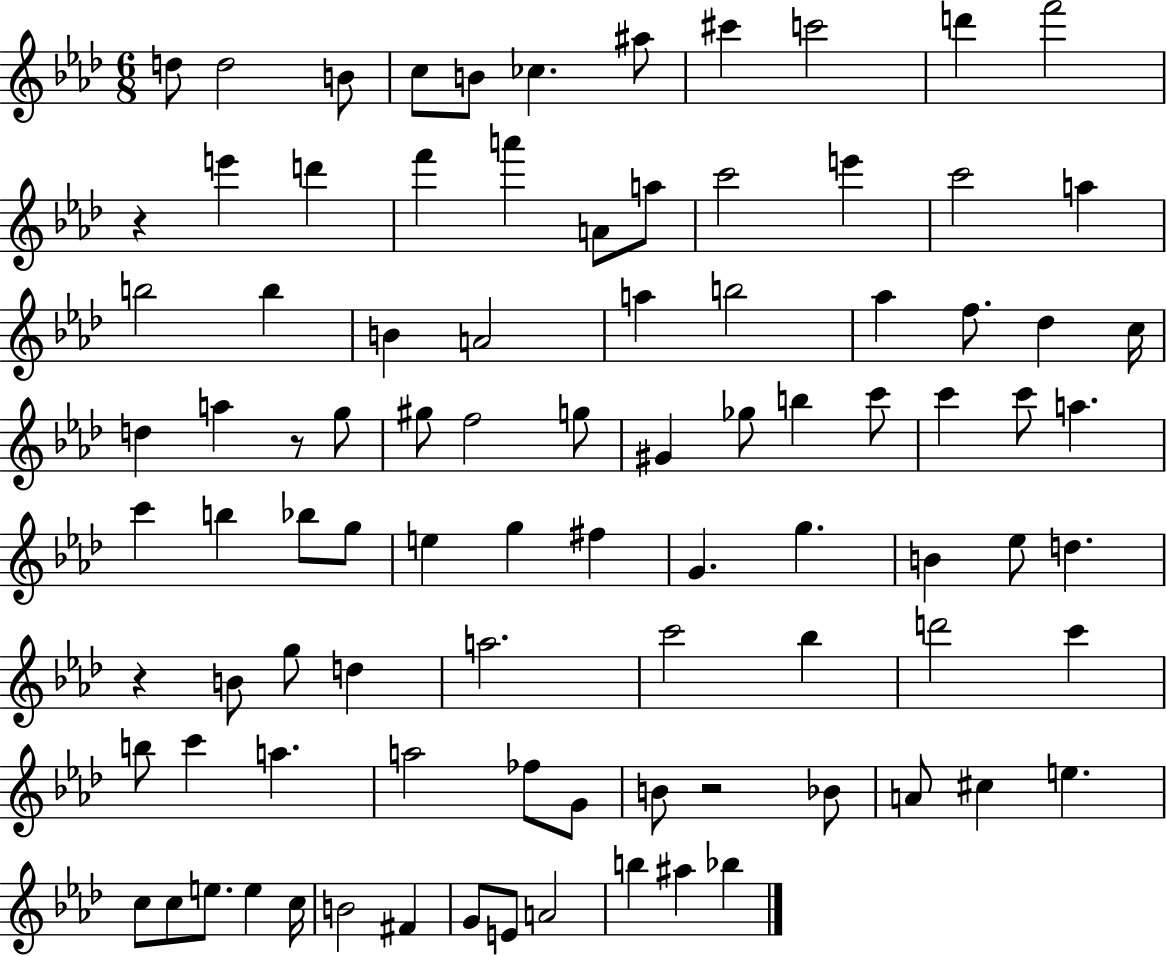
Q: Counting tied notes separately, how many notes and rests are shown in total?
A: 92